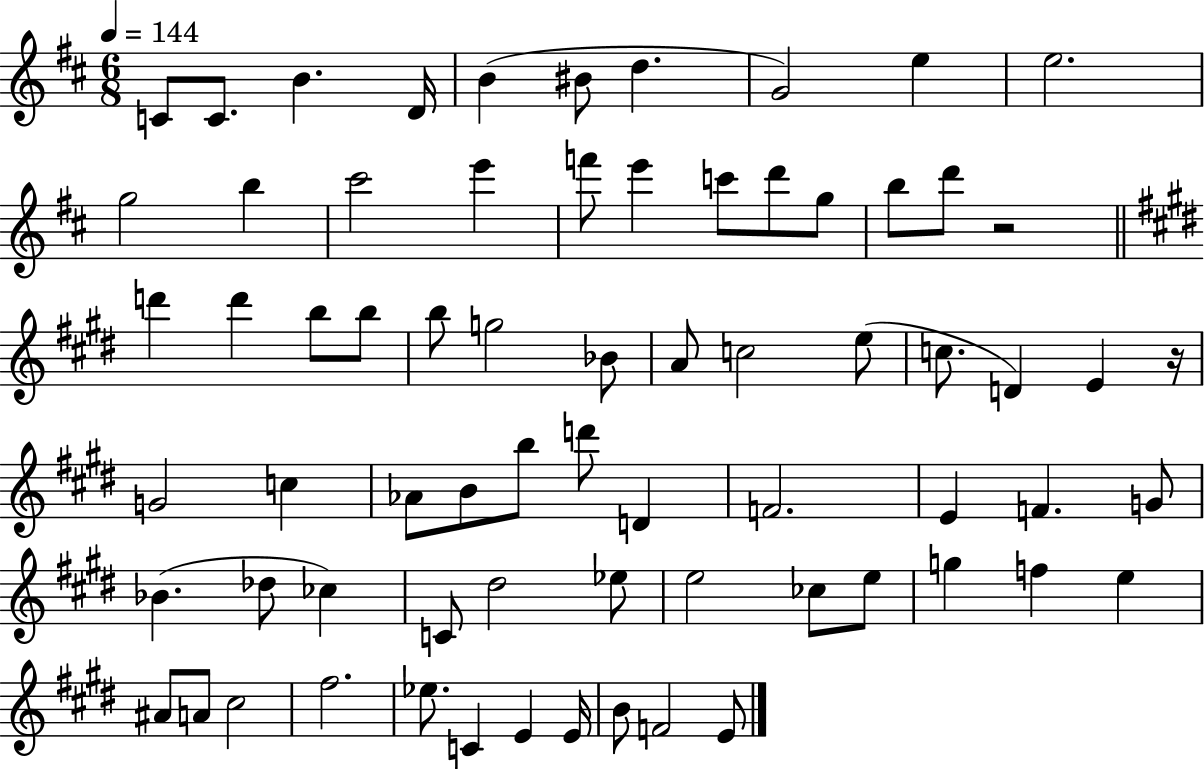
X:1
T:
M:6/8
L:1/8
Q:1/4=144
K:D
=C =C3/2 B3 D/2 | (B2 ^B d3 | G4) e2 | e6 |
g4 b2 | c'4 e'2 | =f' e'2 =c' d' g | b d' z4 ||
K:E
=d'2 =d'2 b b | b =g4 _B | A =c4 (e | =c3/2 =D2) E2 z/2 |
=G4 =c2 | _A B b =d' =D2 | =F6 | E2 =F3 =G |
(_B3 _d _c2) | =C d4 _e | e4 _c e | =g2 =f2 e2 |
^A =A c4 | f6 | _e3/2 =C2 =E2 =E/2 | B =F4 E |]